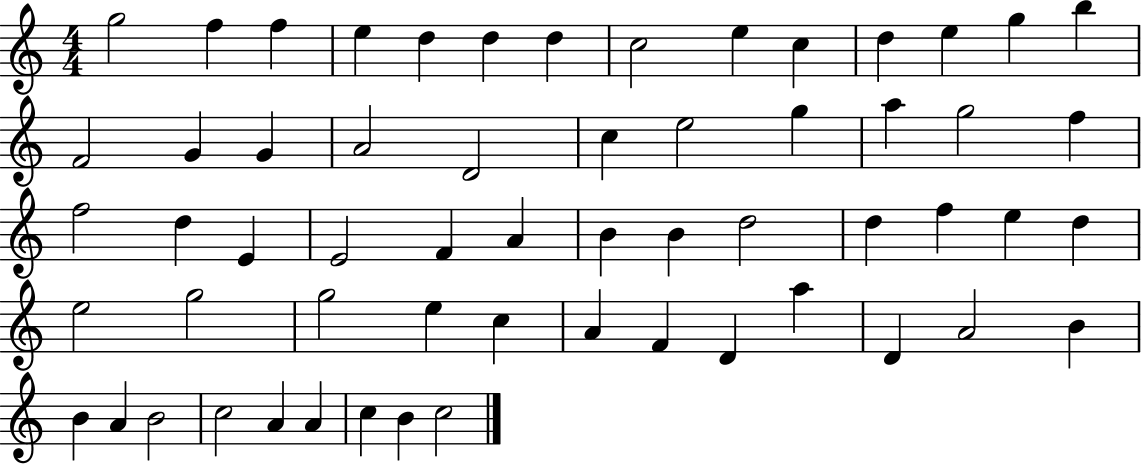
{
  \clef treble
  \numericTimeSignature
  \time 4/4
  \key c \major
  g''2 f''4 f''4 | e''4 d''4 d''4 d''4 | c''2 e''4 c''4 | d''4 e''4 g''4 b''4 | \break f'2 g'4 g'4 | a'2 d'2 | c''4 e''2 g''4 | a''4 g''2 f''4 | \break f''2 d''4 e'4 | e'2 f'4 a'4 | b'4 b'4 d''2 | d''4 f''4 e''4 d''4 | \break e''2 g''2 | g''2 e''4 c''4 | a'4 f'4 d'4 a''4 | d'4 a'2 b'4 | \break b'4 a'4 b'2 | c''2 a'4 a'4 | c''4 b'4 c''2 | \bar "|."
}